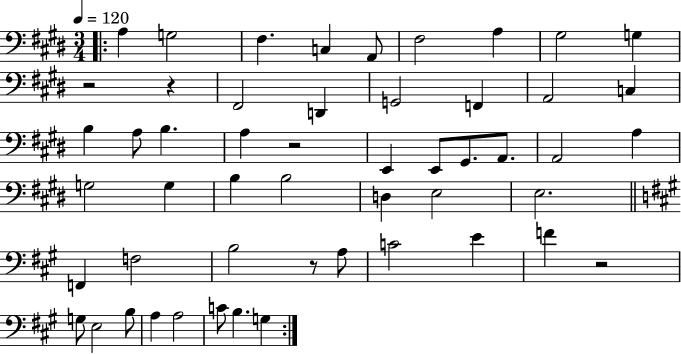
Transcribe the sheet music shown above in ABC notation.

X:1
T:
M:3/4
L:1/8
Q:1/4=120
K:E clef=bass
|: A,2 =G,4 | F,3 =C,2 A,, | F,4 A,2 | G,4 =G,2 |
z4 z2 | F,,4 =D,,2 | =G,,4 =F,,2 | A,,4 =C,2 |
B,2 A, B,3 | A,2 z4 | E,,2 E,, G,,3/2 A,,3/2 | A,,4 A,2 |
=G,4 =G,2 | B,2 B,4 | =D,2 E,4 | E,6 ||
K:A clef=bass
=F,,2 =F,4 | B,4 z A, | =C4 E2 | =F2 z4 |
=G, E,4 B, | A,2 A,4 | =C B,3 =G,2 :|